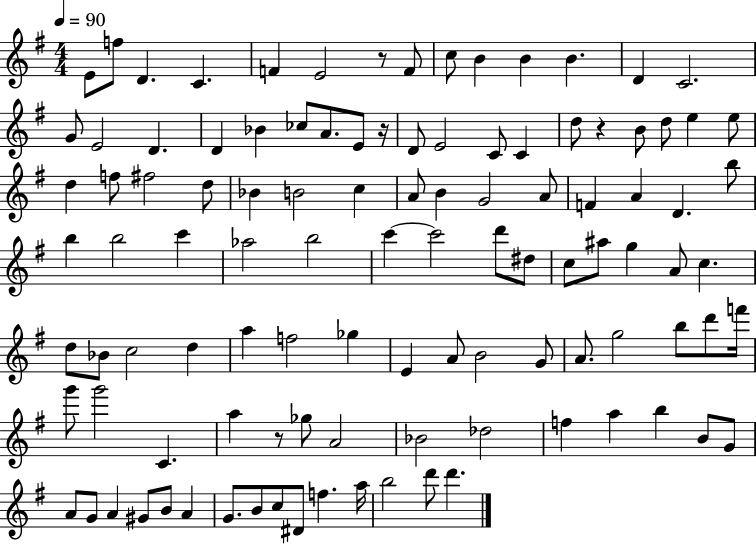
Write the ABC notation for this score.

X:1
T:
M:4/4
L:1/8
Q:1/4=90
K:G
E =f D3 C3 | =F2 E4 z =F | c B2 B2 B3 | D2 C6 |
G E4 D3 | D2 _B2 _c A3/2 E z/2 | D E4 C C2 | d z2 B d e2 e |
d2 =f ^f4 d | _B2 =B4 c2 | A B2 G4 A | =F2 A2 D3 b |
b2 b4 c'2 | _a4 b4 | c'2- c'4 d' ^d | c ^a g2 =A c3 |
d _B c4 d2 | a2 =f4 _g2 | E2 A B4 G | A3/2 g4 b d' =f'/2 |
g' g'4 C3 | a2 z _g A4 | _B4 _d4 | =f2 a2 b2 B G |
A G A2 ^G B A2 | G3/2 B c ^D =f3 a/2 | b4 d' d'3 |]